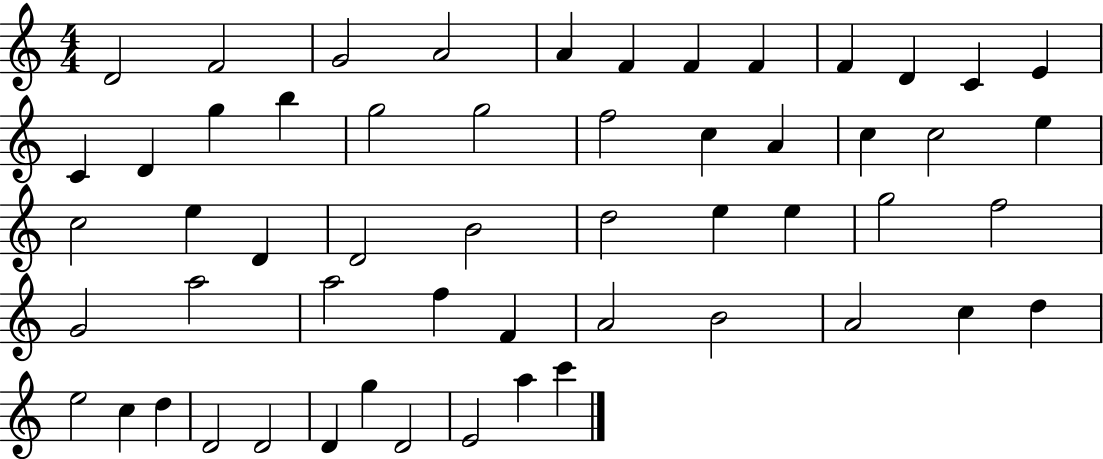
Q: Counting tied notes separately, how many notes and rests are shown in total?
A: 55